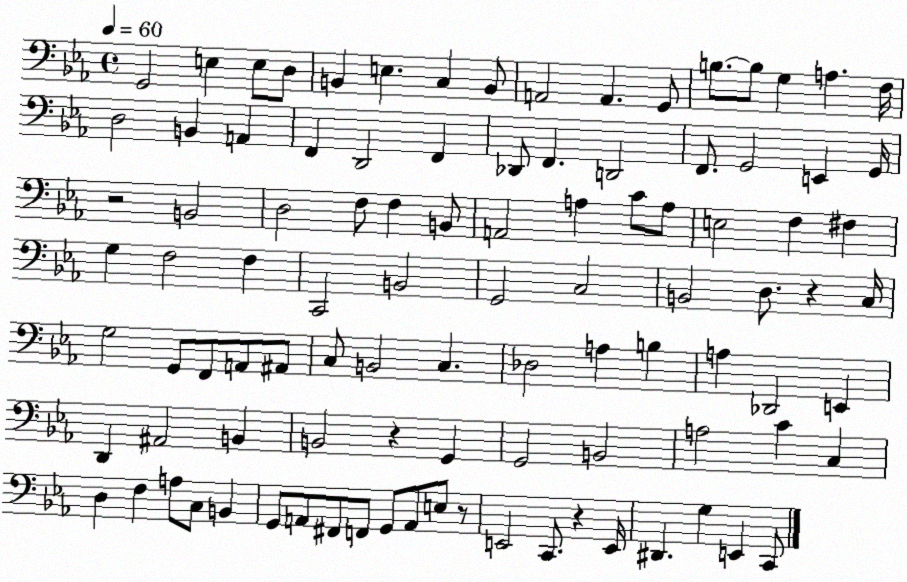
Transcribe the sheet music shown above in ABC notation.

X:1
T:
M:C
L:1/8
Q:1/4=60
K:Eb clef=bass
G,,4 =E,2 =E, D, | =B,,2 =E,3 C,2 =B,, | =A,,4 =A,,3 G,, | =B,3/2- =B, G,2 =A,3 F,/2 |
D,4 =B,,2 =A,,2 | F,,2 D,,4 F,,2 | _D,, F,,3 =D,,4 | F,,3/2 G,,4 =E,,2 G,,/2 |
z4 =B,,4 | D,4 F, F,2 =B,, | =A,,4 =A,2 C =A, | =E,4 F,2 ^F,2 |
G,2 F,4 F,2 | C,,4 =B,,4 | G,,4 C,4 | =B,,4 D,3/2 z2 C,/2 |
G,4 G,, F,, =A,, ^A,, | C, =B,,4 C,3 | _D,4 =A,2 =B,2 | =A,2 _D,,4 =E,,2 |
D,,2 ^A,,4 =B,,2 | =B,,4 z2 G,,2 | G,,4 =B,,4 | =A,4 C2 C,2 |
D,2 F,2 =A, C, =B,,2 | G,, =A,, ^F,, =F,, G,, =A,, =E, z | =E,,4 C,,3/2 z2 =E,,/2 | ^D,,3 G,2 =E,,2 C,, |]